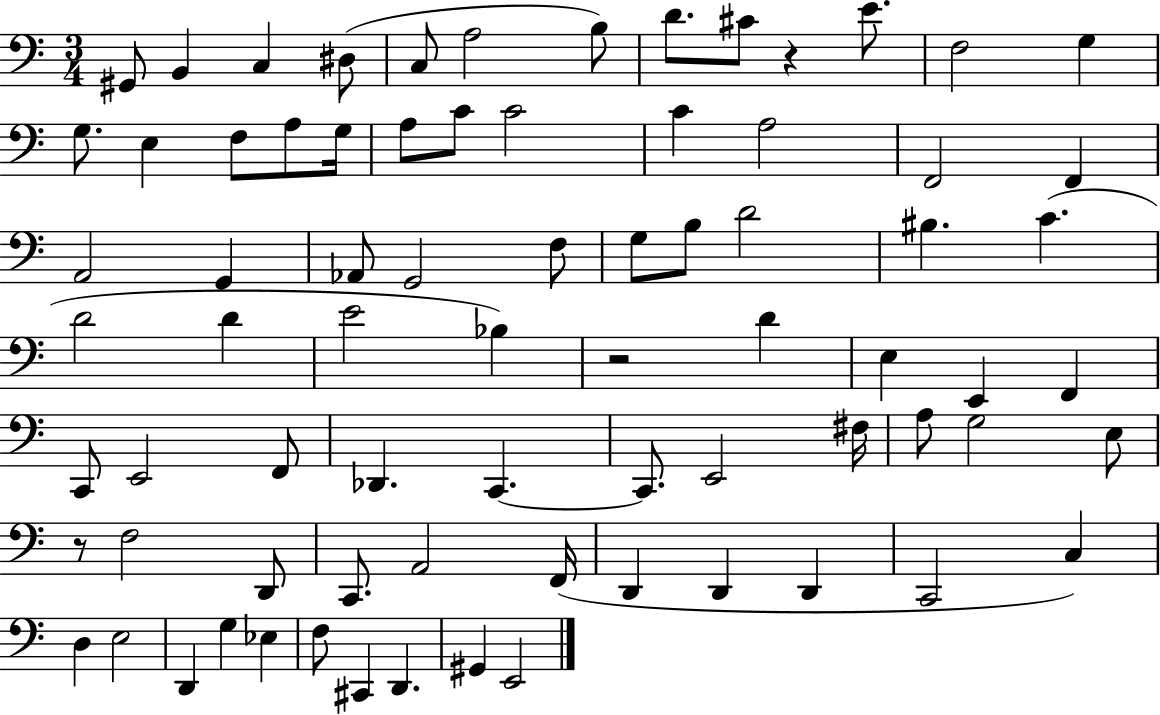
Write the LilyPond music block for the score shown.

{
  \clef bass
  \numericTimeSignature
  \time 3/4
  \key c \major
  gis,8 b,4 c4 dis8( | c8 a2 b8) | d'8. cis'8 r4 e'8. | f2 g4 | \break g8. e4 f8 a8 g16 | a8 c'8 c'2 | c'4 a2 | f,2 f,4 | \break a,2 g,4 | aes,8 g,2 f8 | g8 b8 d'2 | bis4. c'4.( | \break d'2 d'4 | e'2 bes4) | r2 d'4 | e4 e,4 f,4 | \break c,8 e,2 f,8 | des,4. c,4.~ | c,8. e,2 fis16 | a8 g2 e8 | \break r8 f2 d,8 | c,8. a,2 f,16( | d,4 d,4 d,4 | c,2 c4) | \break d4 e2 | d,4 g4 ees4 | f8 cis,4 d,4. | gis,4 e,2 | \break \bar "|."
}